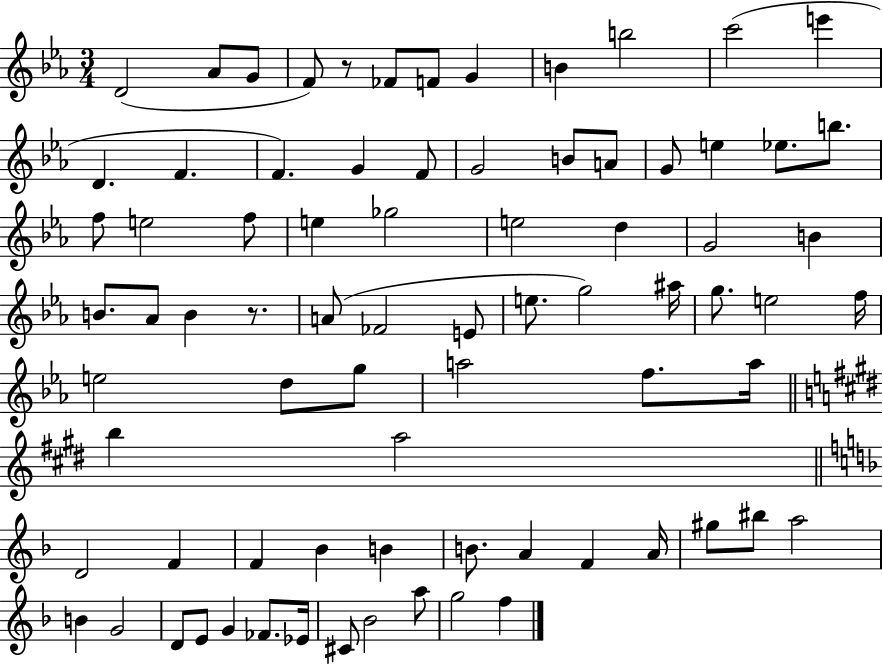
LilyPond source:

{
  \clef treble
  \numericTimeSignature
  \time 3/4
  \key ees \major
  d'2( aes'8 g'8 | f'8) r8 fes'8 f'8 g'4 | b'4 b''2 | c'''2( e'''4 | \break d'4. f'4. | f'4.) g'4 f'8 | g'2 b'8 a'8 | g'8 e''4 ees''8. b''8. | \break f''8 e''2 f''8 | e''4 ges''2 | e''2 d''4 | g'2 b'4 | \break b'8. aes'8 b'4 r8. | a'8( fes'2 e'8 | e''8. g''2) ais''16 | g''8. e''2 f''16 | \break e''2 d''8 g''8 | a''2 f''8. a''16 | \bar "||" \break \key e \major b''4 a''2 | \bar "||" \break \key d \minor d'2 f'4 | f'4 bes'4 b'4 | b'8. a'4 f'4 a'16 | gis''8 bis''8 a''2 | \break b'4 g'2 | d'8 e'8 g'4 fes'8. ees'16 | cis'8 bes'2 a''8 | g''2 f''4 | \break \bar "|."
}